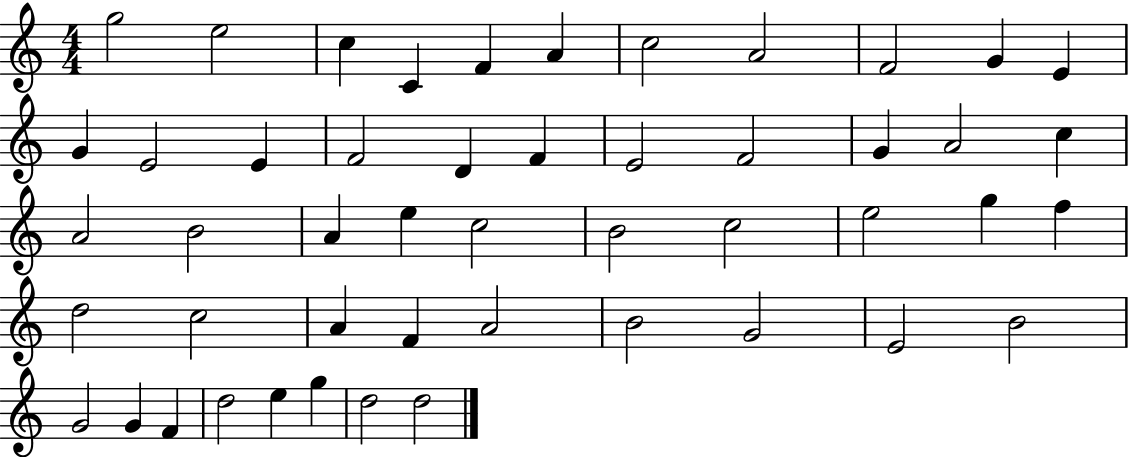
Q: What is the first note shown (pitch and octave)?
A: G5